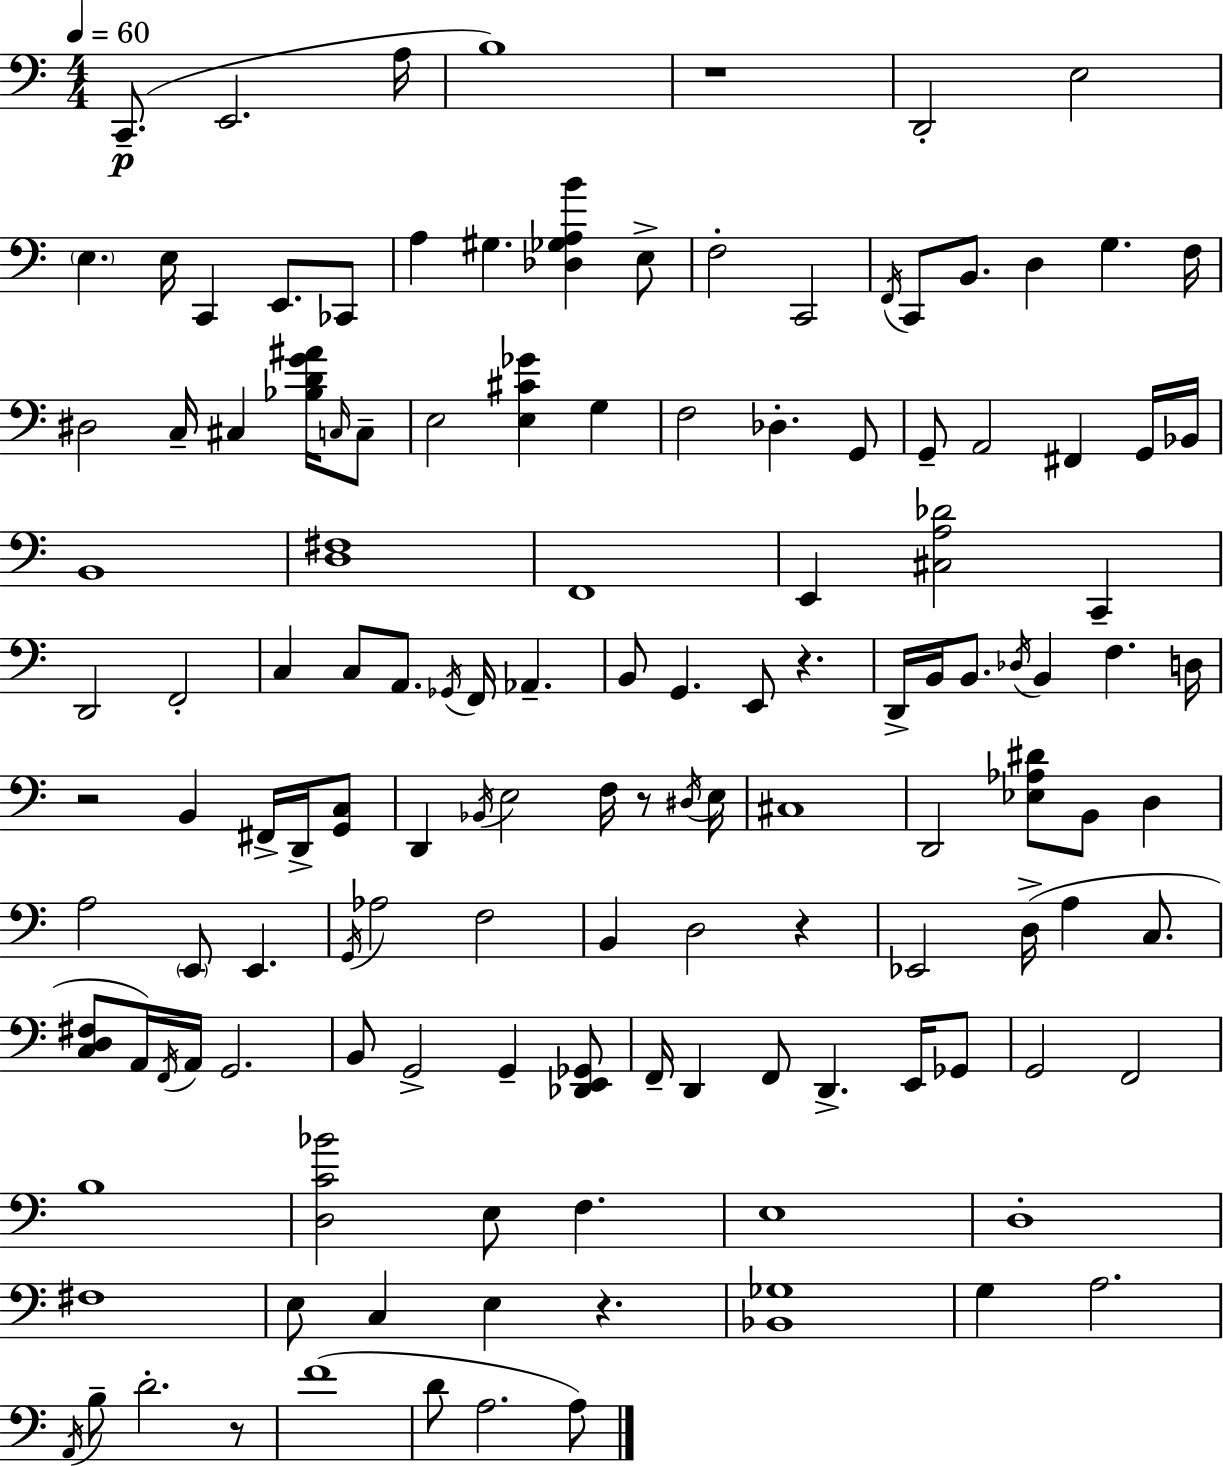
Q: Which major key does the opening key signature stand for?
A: C major